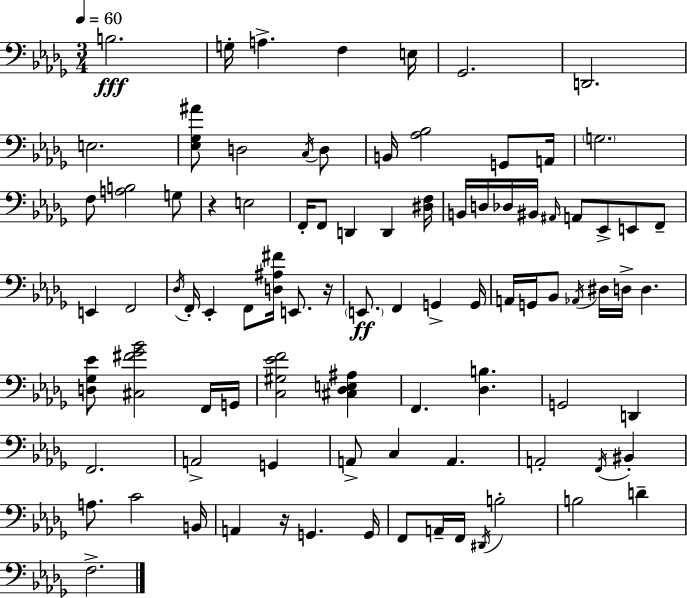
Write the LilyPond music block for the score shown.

{
  \clef bass
  \numericTimeSignature
  \time 3/4
  \key bes \minor
  \tempo 4 = 60
  b2.\fff | g16-. a4.-> f4 e16 | ges,2. | d,2. | \break e2. | <ees ges ais'>8 d2 \acciaccatura { c16 } d8 | b,16 <aes bes>2 g,8 a,16 | \parenthesize g2. | \break f8 <a b>2 g8 | r4 e2 | f,16-. f,8 d,4 d,4 <dis f>16 | b,16 d16 des16 bis,16 \grace { ais,16 } a,8 ees,8-> e,8 f,8-- | \break e,4 f,2 | \acciaccatura { des16 } f,16-. ees,4-. f,8 <d ais fis'>16 e,8. r16 | \parenthesize e,8.\ff f,4 g,4-> g,16 | a,16 g,16 bes,8 \acciaccatura { aes,16 } dis16 d16-> d4. | \break <d ges ees'>8 <cis fis' ges' bes'>2 f,16 g,16 | <c gis ees' f'>2 <cis des e ais>4 | f,4. <des b>4. | g,2 d,4 | \break f,2. | a,2-> g,4 | a,8-> c4 a,4. | a,2-. \acciaccatura { f,16 } bis,4-. | \break a8. c'2 b,16 | a,4 r16 g,4. g,16 | f,8 a,16-- f,16 \acciaccatura { dis,16 } b2-. | b2 d'4-- | \break f2.-> | \bar "|."
}